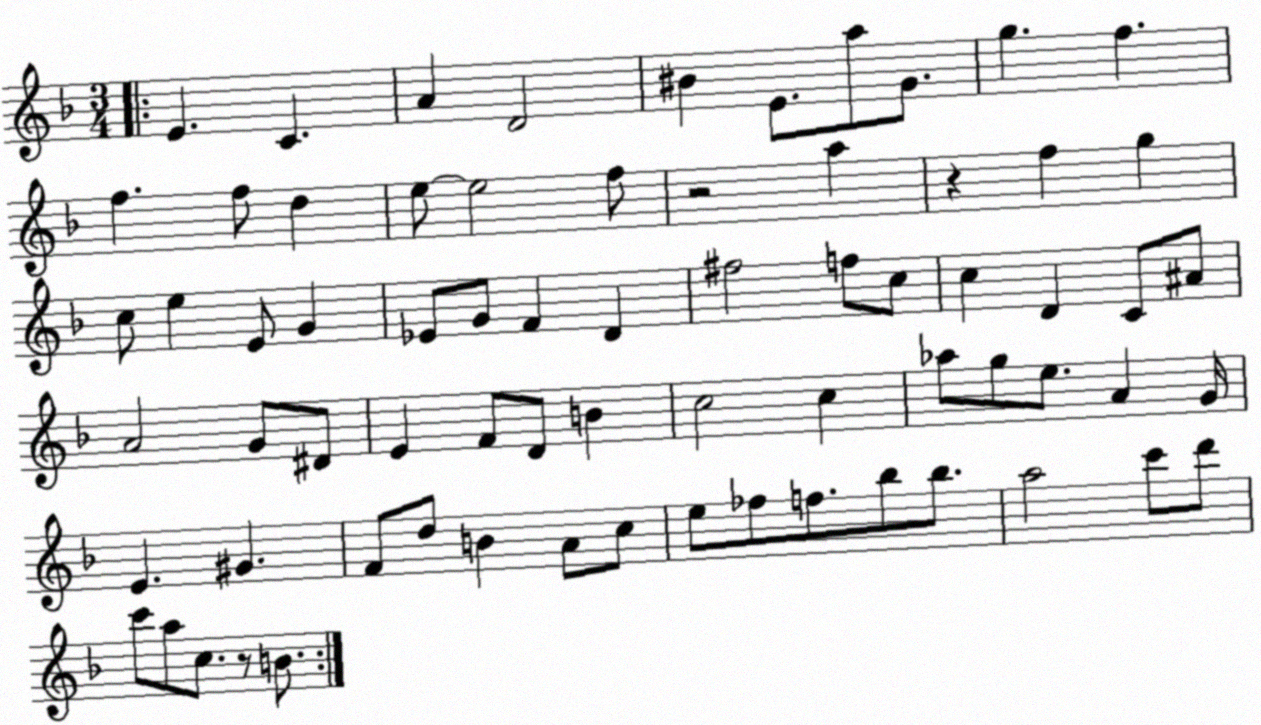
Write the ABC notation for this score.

X:1
T:
M:3/4
L:1/8
K:F
|: E3 C3 | A2 D4 | ^B2 E3/2 a G3/2 | g3 f3 |
f3 f d2 | e- e4 f | z4 a2 | z2 f2 g2 |
c e2 E G2 | _E G F2 D2 | ^f4 =f c | c2 D2 C ^A |
A4 G ^D | E2 F D =B2 | c4 c2 | _a g e3/2 =A2 G/2 |
E3 ^G3 | F d =B2 A c | e _f =f3/2 b b3/2 | a4 c' d' |
c' a c3/2 z =B3/2 :|